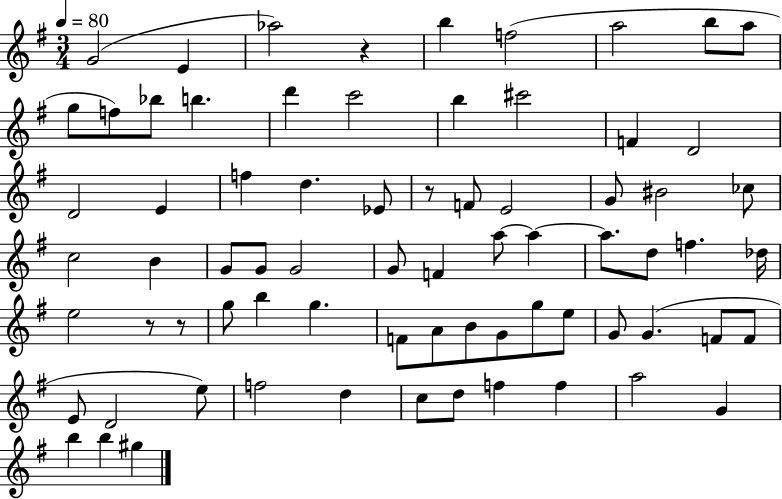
{
  \clef treble
  \numericTimeSignature
  \time 3/4
  \key g \major
  \tempo 4 = 80
  g'2( e'4 | aes''2) r4 | b''4 f''2( | a''2 b''8 a''8 | \break g''8 f''8) bes''8 b''4. | d'''4 c'''2 | b''4 cis'''2 | f'4 d'2 | \break d'2 e'4 | f''4 d''4. ees'8 | r8 f'8 e'2 | g'8 bis'2 ces''8 | \break c''2 b'4 | g'8 g'8 g'2 | g'8 f'4 a''8~ a''4~ | a''8. d''8 f''4. des''16 | \break e''2 r8 r8 | g''8 b''4 g''4. | f'8 a'8 b'8 g'8 g''8 e''8 | g'8 g'4.( f'8 f'8 | \break e'8 d'2 e''8) | f''2 d''4 | c''8 d''8 f''4 f''4 | a''2 g'4 | \break b''4 b''4 gis''4 | \bar "|."
}